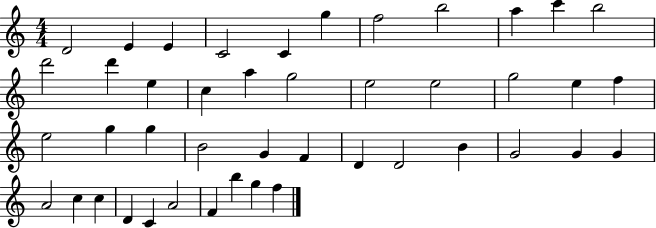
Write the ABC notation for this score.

X:1
T:
M:4/4
L:1/8
K:C
D4 E2 E2 | C4 C2 g2 | f4 b4 | a2 c'2 b4 |
d'4 d'2 e2 | c2 a2 g4 | e4 e4 | g4 e2 f2 |
e4 g2 g2 | B4 G2 F2 | D2 D4 B2 | G4 G2 G2 |
A4 c2 c2 | D2 C2 A4 | F2 b2 g2 f2 |]